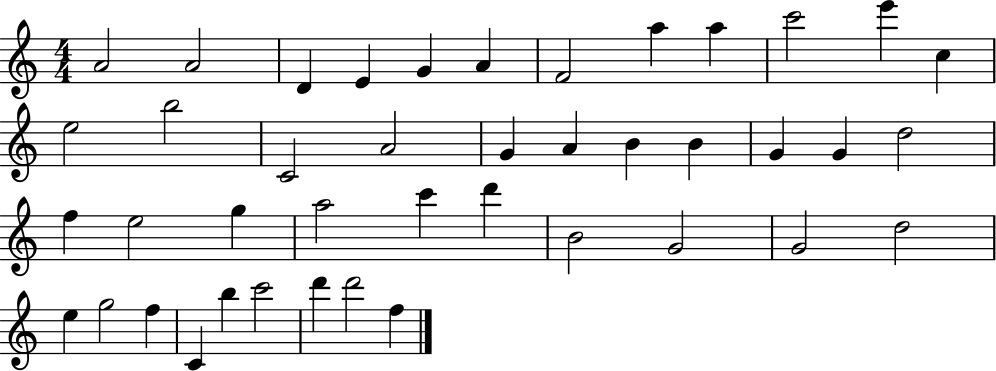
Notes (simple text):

A4/h A4/h D4/q E4/q G4/q A4/q F4/h A5/q A5/q C6/h E6/q C5/q E5/h B5/h C4/h A4/h G4/q A4/q B4/q B4/q G4/q G4/q D5/h F5/q E5/h G5/q A5/h C6/q D6/q B4/h G4/h G4/h D5/h E5/q G5/h F5/q C4/q B5/q C6/h D6/q D6/h F5/q